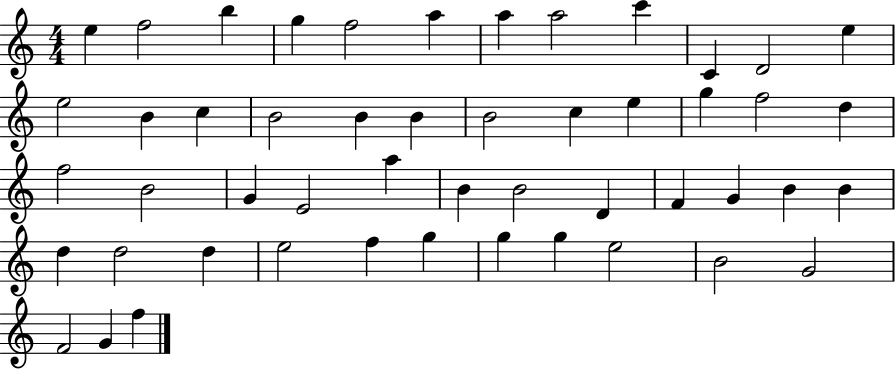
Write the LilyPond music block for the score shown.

{
  \clef treble
  \numericTimeSignature
  \time 4/4
  \key c \major
  e''4 f''2 b''4 | g''4 f''2 a''4 | a''4 a''2 c'''4 | c'4 d'2 e''4 | \break e''2 b'4 c''4 | b'2 b'4 b'4 | b'2 c''4 e''4 | g''4 f''2 d''4 | \break f''2 b'2 | g'4 e'2 a''4 | b'4 b'2 d'4 | f'4 g'4 b'4 b'4 | \break d''4 d''2 d''4 | e''2 f''4 g''4 | g''4 g''4 e''2 | b'2 g'2 | \break f'2 g'4 f''4 | \bar "|."
}